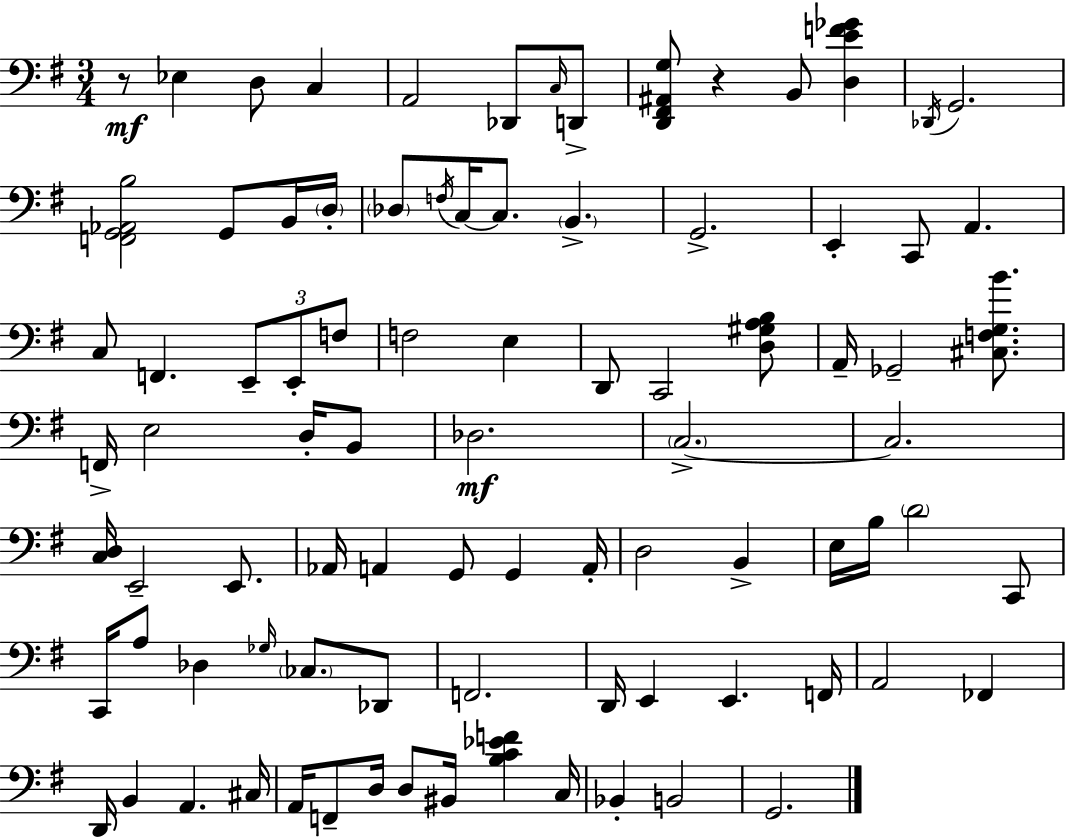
X:1
T:
M:3/4
L:1/8
K:Em clef=bass
!mf!z _E,2 D, C,2 | A,,4 _D,, {C,/2} !accent!=D,, | [D,,F,,^A,,G,] z2 B,, [D,E=F_G]2 | {/_D,,/2} G,,6 |
[=F,,G,,_A,,B,]4 G,, B,,/2 .D,/2 | _D, {/=F,/2} C,/2- C,3/2 !accent!B,,3 | !accent!G,,6 | .E,,2 C,, A,,3 |
C, =F,,3 (3!tenuto!E,, .E,, =F, | =F,4 E,2 | D,, C,,4 [D,^G,A,B,] | !tenuto!A,,/2 !tenuto!_G,,4 [^C,=F,=G,B]3/2 |
!accent!=F,,/2 E,4 .D,/2 B,, | !mf!_D,6 | !accent!C,6- | C,6 |
[C,D,]/2 !tenuto!E,,4 E,,3/2 | _A,,/2 =A,,2 G,, G,,2 .=A,,/2 | D,4 !accent!B,,2 | E,/2 B,/2 D4 C,, |
C,,/2 A, _D,2 {_G,/2} _C,3/2 _D,, | =F,,6 | D,,/2 E,,2 E,,3 =F,,/2 | A,,4 _F,,2 |
D,,/2 B,,2 A,,3 ^C,/2 | A,,/2 !tenuto!=F,, D,/2 D, ^B,,/2 [=B,C_E=F]2 C,/2 | ._B,,2 =B,,4 | G,,6 |]